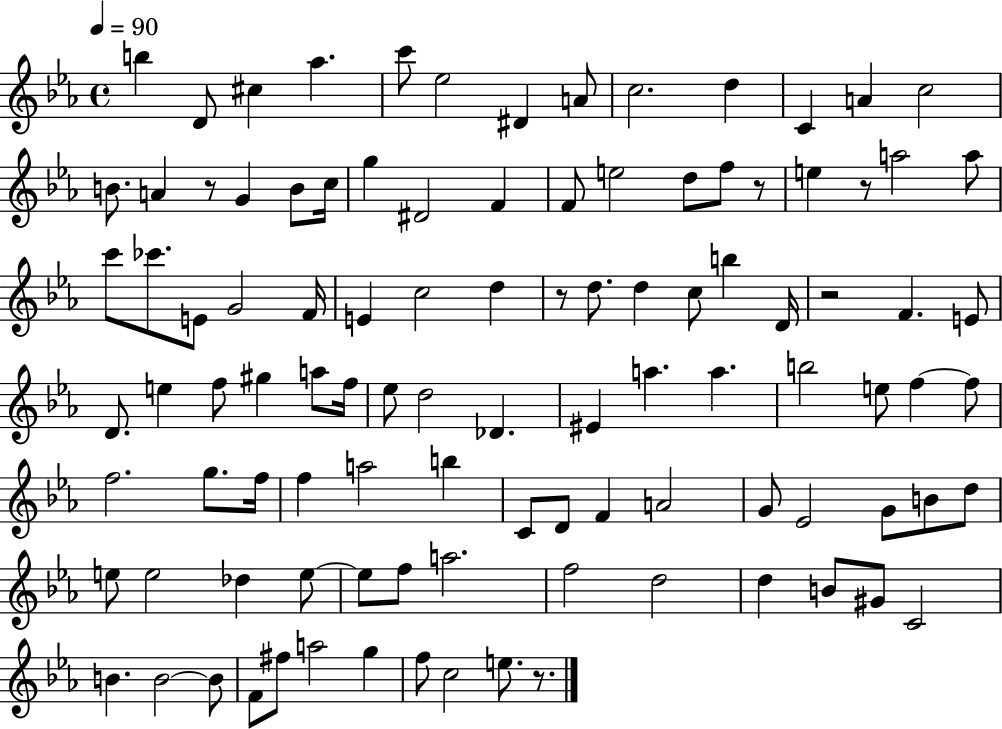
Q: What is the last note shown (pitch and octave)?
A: E5